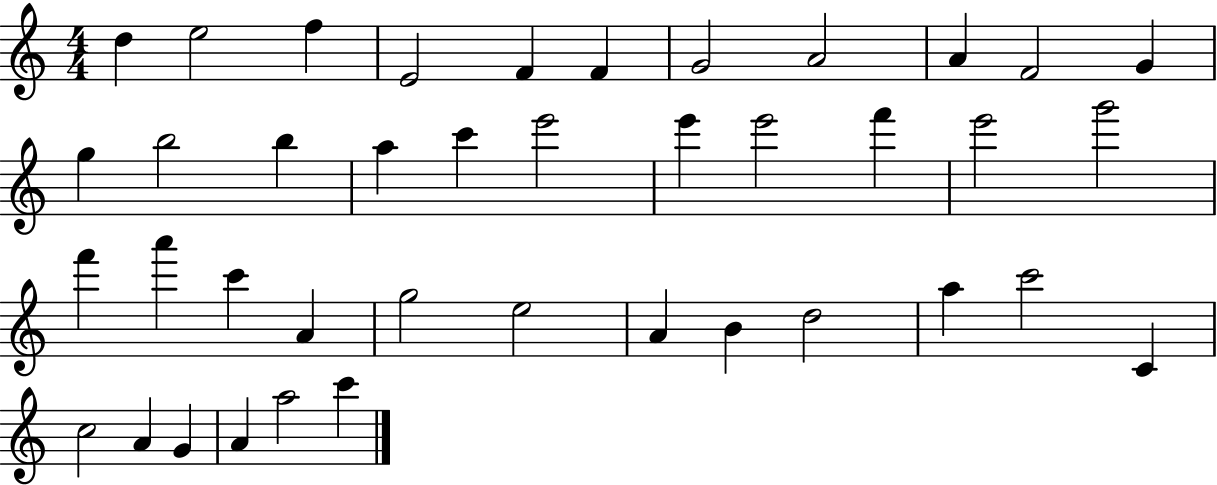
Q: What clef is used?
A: treble